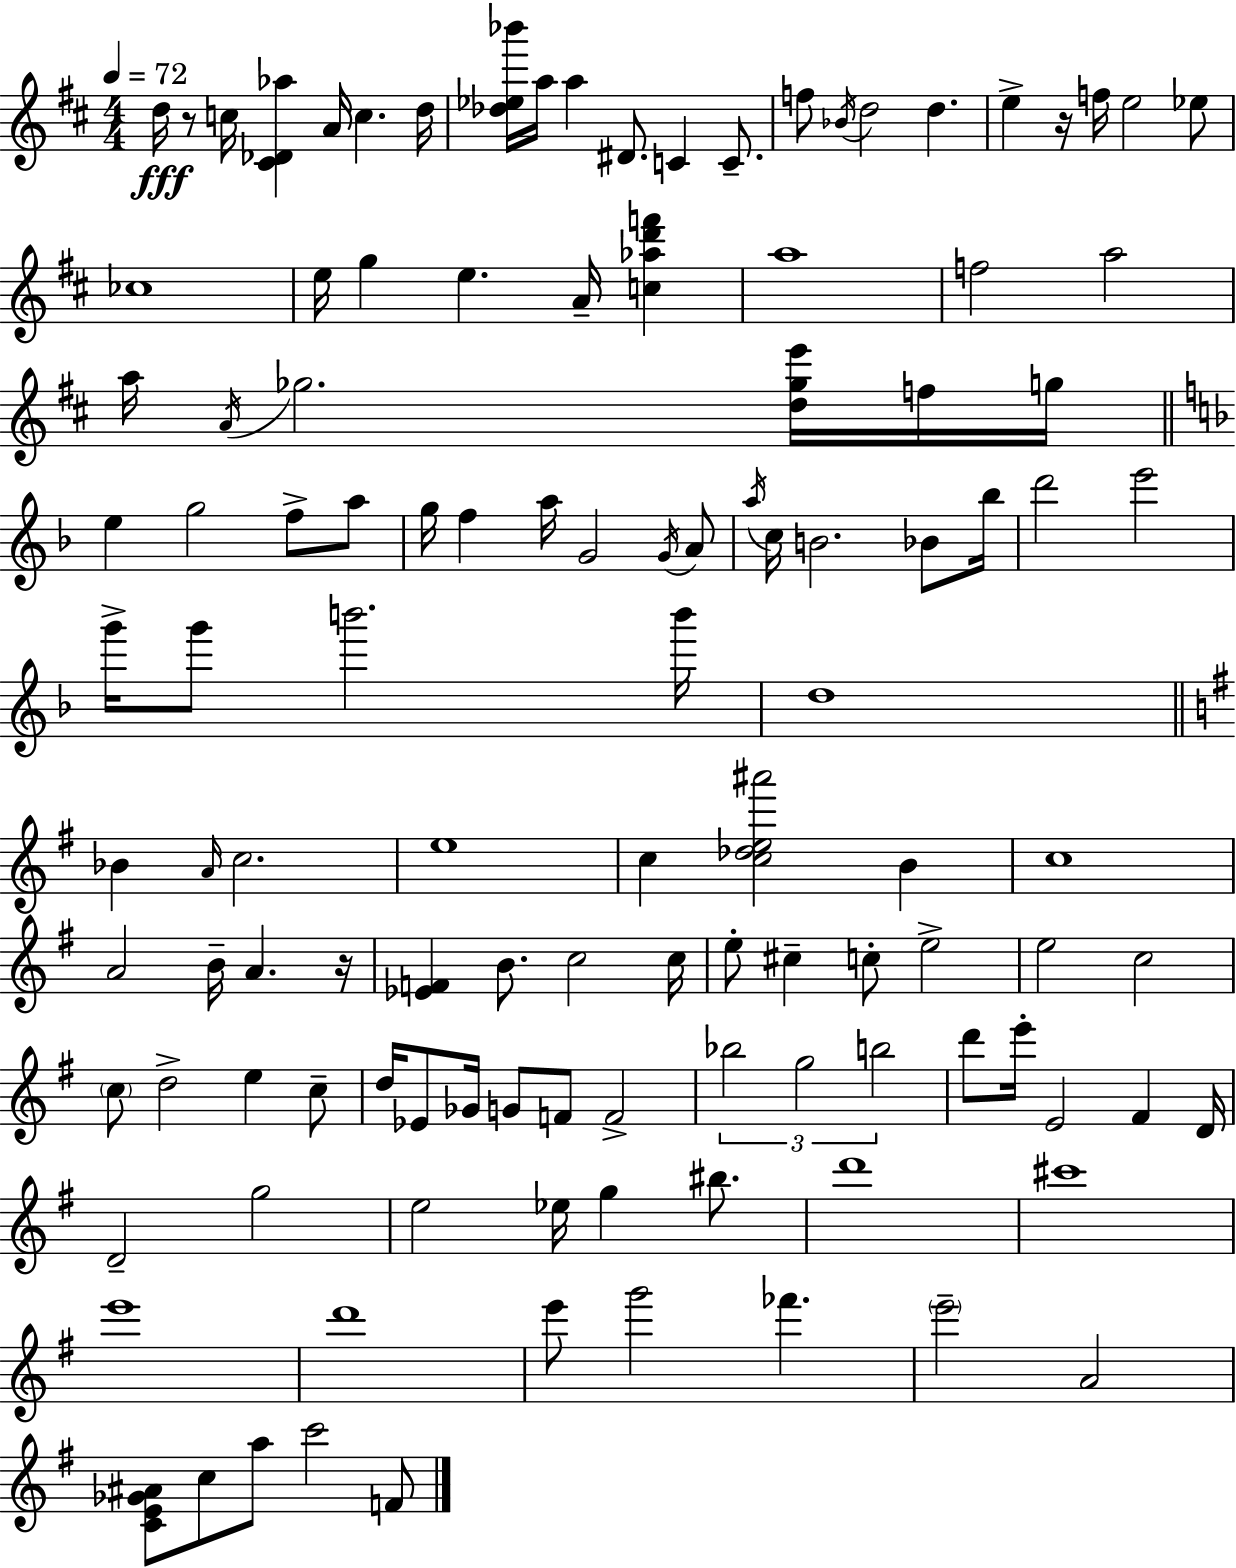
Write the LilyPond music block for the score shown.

{
  \clef treble
  \numericTimeSignature
  \time 4/4
  \key d \major
  \tempo 4 = 72
  d''16\fff r8 c''16 <cis' des' aes''>4 a'16 c''4. d''16 | <des'' ees'' bes'''>16 a''16 a''4 dis'8. c'4 c'8.-- | f''8 \acciaccatura { bes'16 } d''2 d''4. | e''4-> r16 f''16 e''2 ees''8 | \break ces''1 | e''16 g''4 e''4. a'16-- <c'' aes'' d''' f'''>4 | a''1 | f''2 a''2 | \break a''16 \acciaccatura { a'16 } ges''2. <d'' ges'' e'''>16 f''16 g''16 | \bar "||" \break \key f \major e''4 g''2 f''8-> a''8 | g''16 f''4 a''16 g'2 \acciaccatura { g'16 } a'8 | \acciaccatura { a''16 } c''16 b'2. bes'8 bes''16 | d'''2 e'''2 | \break g'''16-> g'''8 b'''2. b'''16 | d''1 | \bar "||" \break \key g \major bes'4 \grace { a'16 } c''2. | e''1 | c''4 <c'' des'' e'' ais'''>2 b'4 | c''1 | \break a'2 b'16-- a'4. r16 | <ees' f'>4 b'8. c''2 c''16 | e''8-. cis''4-- c''8-. e''2-> | e''2 c''2 | \break \parenthesize c''8 d''2-> e''4 c''8-- | d''16 ees'8 ges'16 g'8 f'8 f'2-> | \tuplet 3/2 { bes''2 g''2 b''2 } | d'''8 e'''16-. e'2 fis'4 d'16 | \break d'2-- g''2 | e''2 ees''16 g''4 bis''8. | d'''1 | cis'''1 | \break e'''1 | d'''1 | e'''8 g'''2 fes'''4. | \parenthesize e'''2-- a'2 | \break <c' e' ges' ais'>8 c''8 a''8 c'''2 f'8 | \bar "|."
}